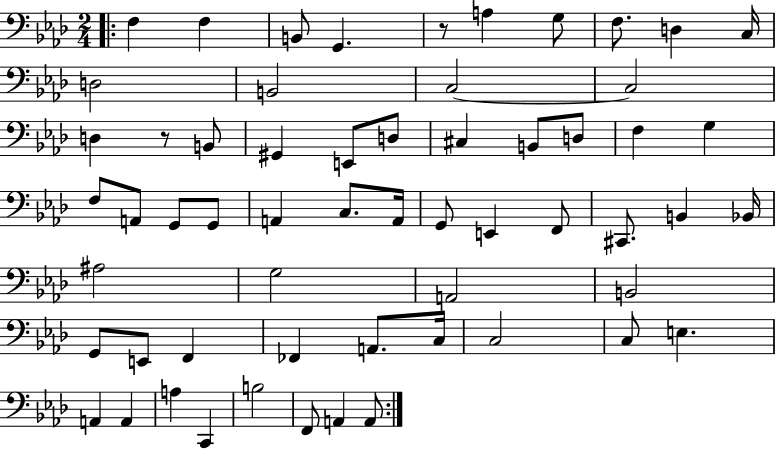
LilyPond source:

{
  \clef bass
  \numericTimeSignature
  \time 2/4
  \key aes \major
  \repeat volta 2 { \bar ".|:" f4 f4 | b,8 g,4. | r8 a4 g8 | f8. d4 c16 | \break d2 | b,2 | c2~ | c2 | \break d4 r8 b,8 | gis,4 e,8 d8 | cis4 b,8 d8 | f4 g4 | \break f8 a,8 g,8 g,8 | a,4 c8. a,16 | g,8 e,4 f,8 | cis,8. b,4 bes,16 | \break ais2 | g2 | a,2 | b,2 | \break g,8 e,8 f,4 | fes,4 a,8. c16 | c2 | c8 e4. | \break a,4 a,4 | a4 c,4 | b2 | f,8 a,4 a,8 | \break }
}